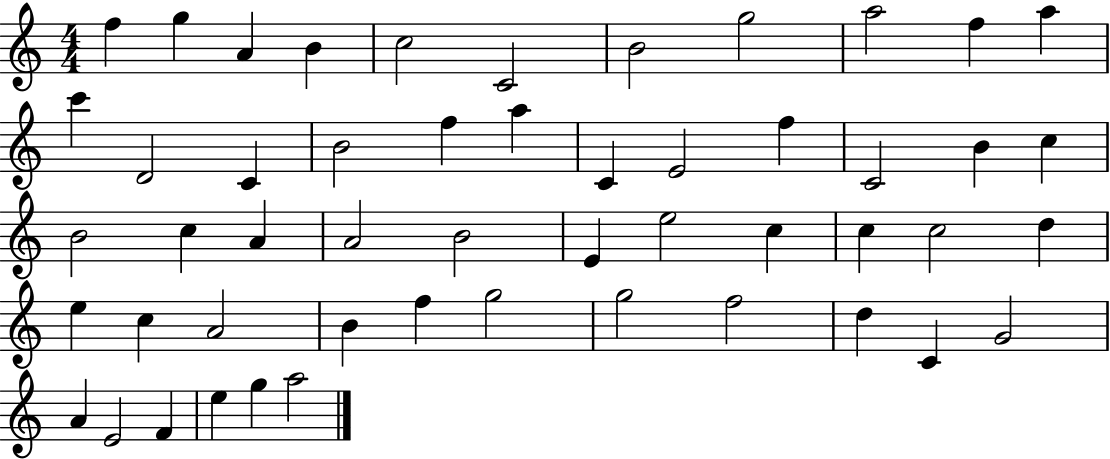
X:1
T:
M:4/4
L:1/8
K:C
f2 g2 A2 B2 | c4 C4 | B4 g4 | a4 f2 a2 |
c'2 D4 C2 | B4 f2 a2 | C2 E4 f2 | C4 B2 c2 |
B4 c2 A2 | A4 B4 | E2 e4 c2 | c2 c4 d2 |
e2 c2 A4 | B2 f2 g4 | g4 f4 | d2 C2 G4 |
A2 E4 F2 | e2 g2 a4 |]